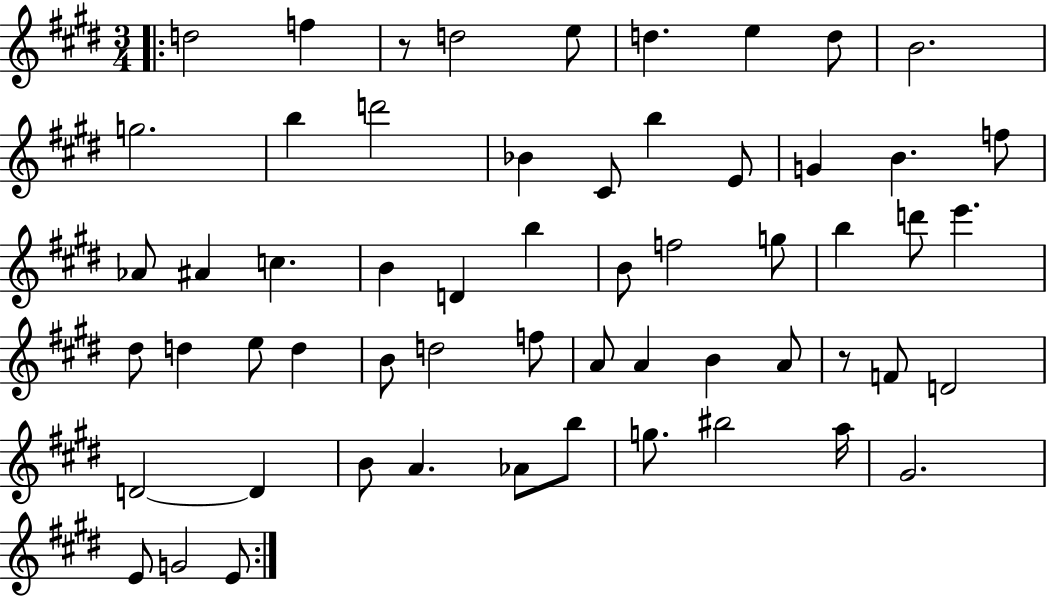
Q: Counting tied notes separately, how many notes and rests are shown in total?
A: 58